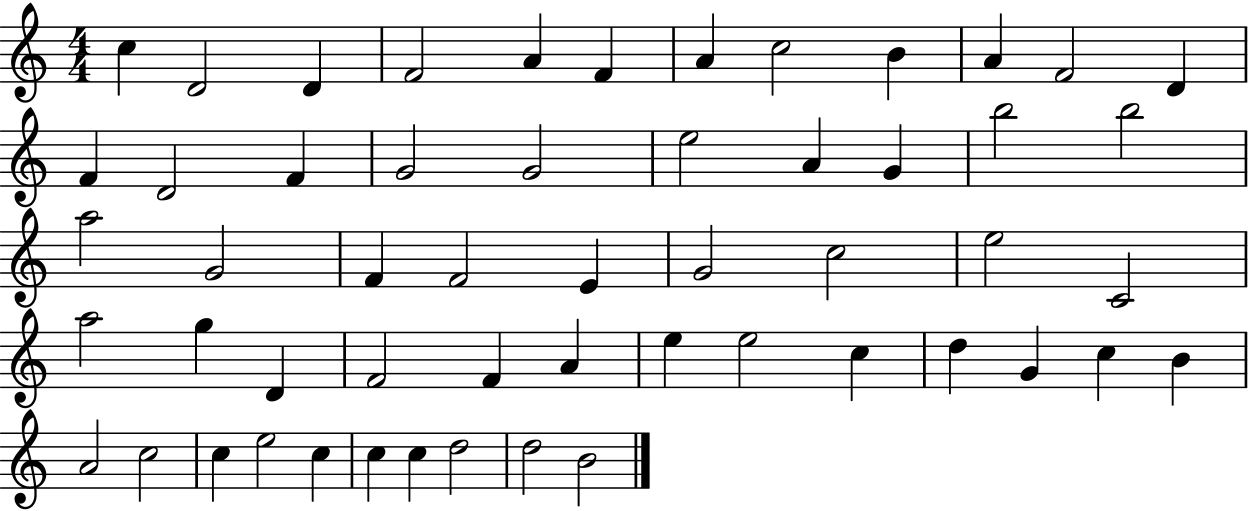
C5/q D4/h D4/q F4/h A4/q F4/q A4/q C5/h B4/q A4/q F4/h D4/q F4/q D4/h F4/q G4/h G4/h E5/h A4/q G4/q B5/h B5/h A5/h G4/h F4/q F4/h E4/q G4/h C5/h E5/h C4/h A5/h G5/q D4/q F4/h F4/q A4/q E5/q E5/h C5/q D5/q G4/q C5/q B4/q A4/h C5/h C5/q E5/h C5/q C5/q C5/q D5/h D5/h B4/h